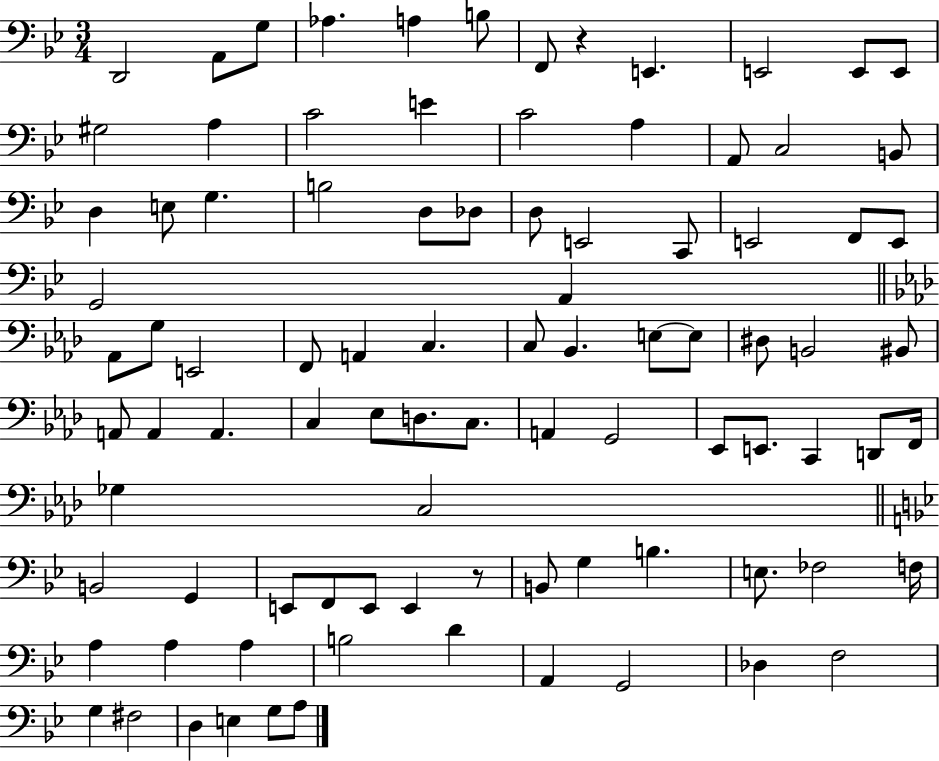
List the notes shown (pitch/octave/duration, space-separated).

D2/h A2/e G3/e Ab3/q. A3/q B3/e F2/e R/q E2/q. E2/h E2/e E2/e G#3/h A3/q C4/h E4/q C4/h A3/q A2/e C3/h B2/e D3/q E3/e G3/q. B3/h D3/e Db3/e D3/e E2/h C2/e E2/h F2/e E2/e G2/h A2/q Ab2/e G3/e E2/h F2/e A2/q C3/q. C3/e Bb2/q. E3/e E3/e D#3/e B2/h B#2/e A2/e A2/q A2/q. C3/q Eb3/e D3/e. C3/e. A2/q G2/h Eb2/e E2/e. C2/q D2/e F2/s Gb3/q C3/h B2/h G2/q E2/e F2/e E2/e E2/q R/e B2/e G3/q B3/q. E3/e. Fb3/h F3/s A3/q A3/q A3/q B3/h D4/q A2/q G2/h Db3/q F3/h G3/q F#3/h D3/q E3/q G3/e A3/e